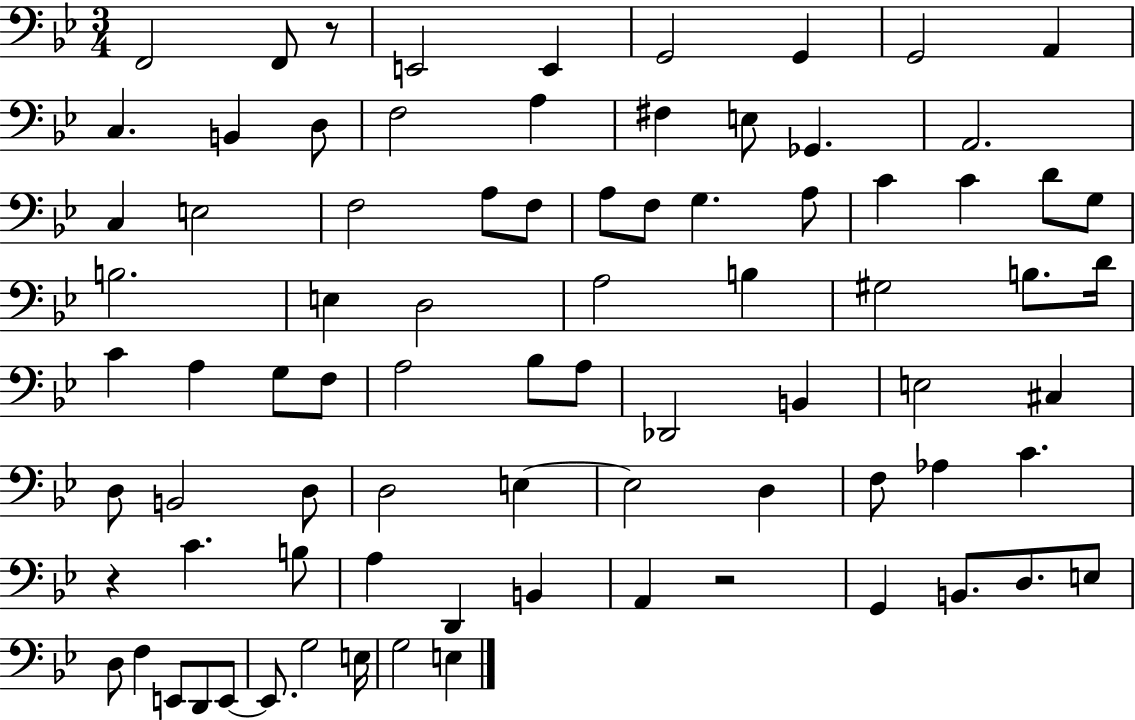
{
  \clef bass
  \numericTimeSignature
  \time 3/4
  \key bes \major
  f,2 f,8 r8 | e,2 e,4 | g,2 g,4 | g,2 a,4 | \break c4. b,4 d8 | f2 a4 | fis4 e8 ges,4. | a,2. | \break c4 e2 | f2 a8 f8 | a8 f8 g4. a8 | c'4 c'4 d'8 g8 | \break b2. | e4 d2 | a2 b4 | gis2 b8. d'16 | \break c'4 a4 g8 f8 | a2 bes8 a8 | des,2 b,4 | e2 cis4 | \break d8 b,2 d8 | d2 e4~ | e2 d4 | f8 aes4 c'4. | \break r4 c'4. b8 | a4 d,4 b,4 | a,4 r2 | g,4 b,8. d8. e8 | \break d8 f4 e,8 d,8 e,8~ | e,8. g2 e16 | g2 e4 | \bar "|."
}